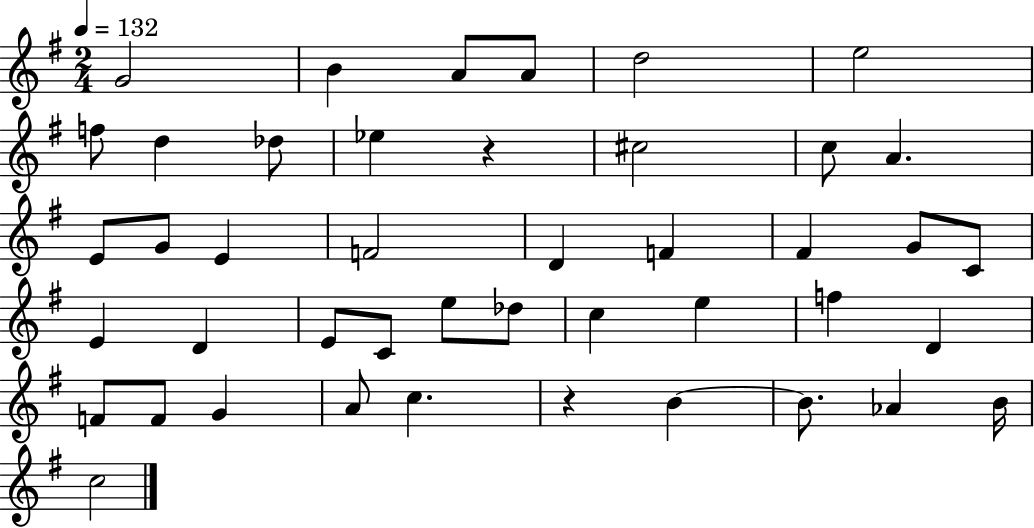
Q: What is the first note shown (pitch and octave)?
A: G4